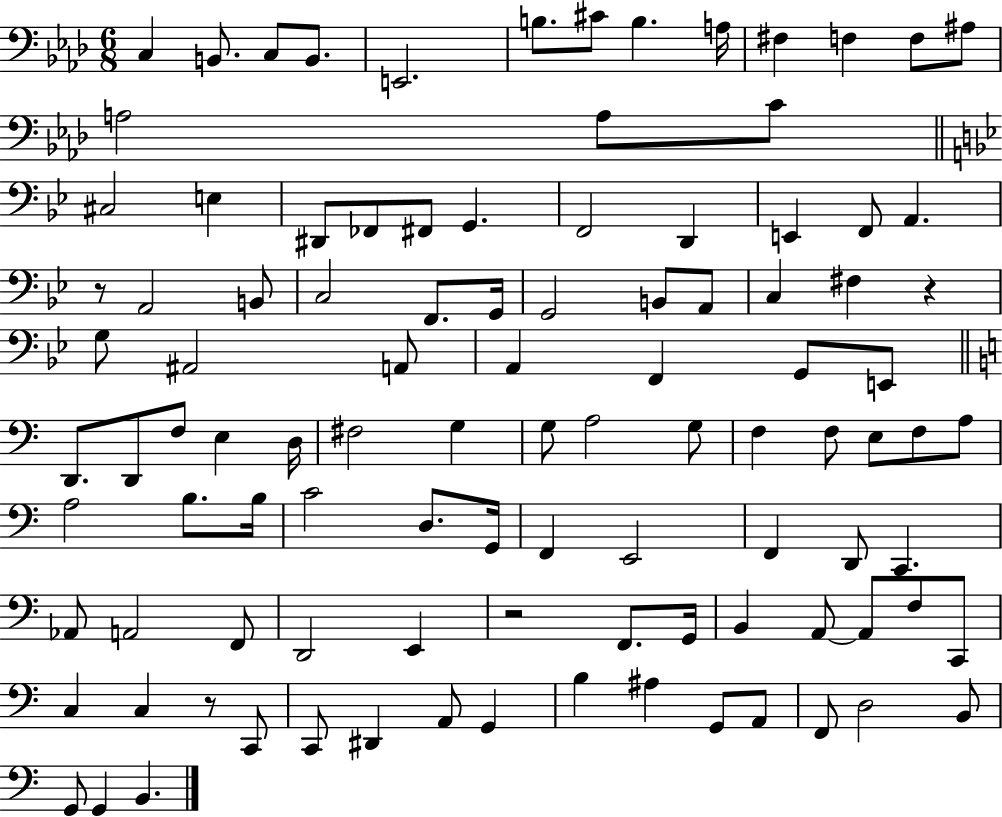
{
  \clef bass
  \numericTimeSignature
  \time 6/8
  \key aes \major
  c4 b,8. c8 b,8. | e,2. | b8. cis'8 b4. a16 | fis4 f4 f8 ais8 | \break a2 a8 c'8 | \bar "||" \break \key bes \major cis2 e4 | dis,8 fes,8 fis,8 g,4. | f,2 d,4 | e,4 f,8 a,4. | \break r8 a,2 b,8 | c2 f,8. g,16 | g,2 b,8 a,8 | c4 fis4 r4 | \break g8 ais,2 a,8 | a,4 f,4 g,8 e,8 | \bar "||" \break \key a \minor d,8. d,8 f8 e4 d16 | fis2 g4 | g8 a2 g8 | f4 f8 e8 f8 a8 | \break a2 b8. b16 | c'2 d8. g,16 | f,4 e,2 | f,4 d,8 c,4. | \break aes,8 a,2 f,8 | d,2 e,4 | r2 f,8. g,16 | b,4 a,8~ a,8 f8 c,8 | \break c4 c4 r8 c,8 | c,8 dis,4 a,8 g,4 | b4 ais4 g,8 a,8 | f,8 d2 b,8 | \break g,8 g,4 b,4. | \bar "|."
}